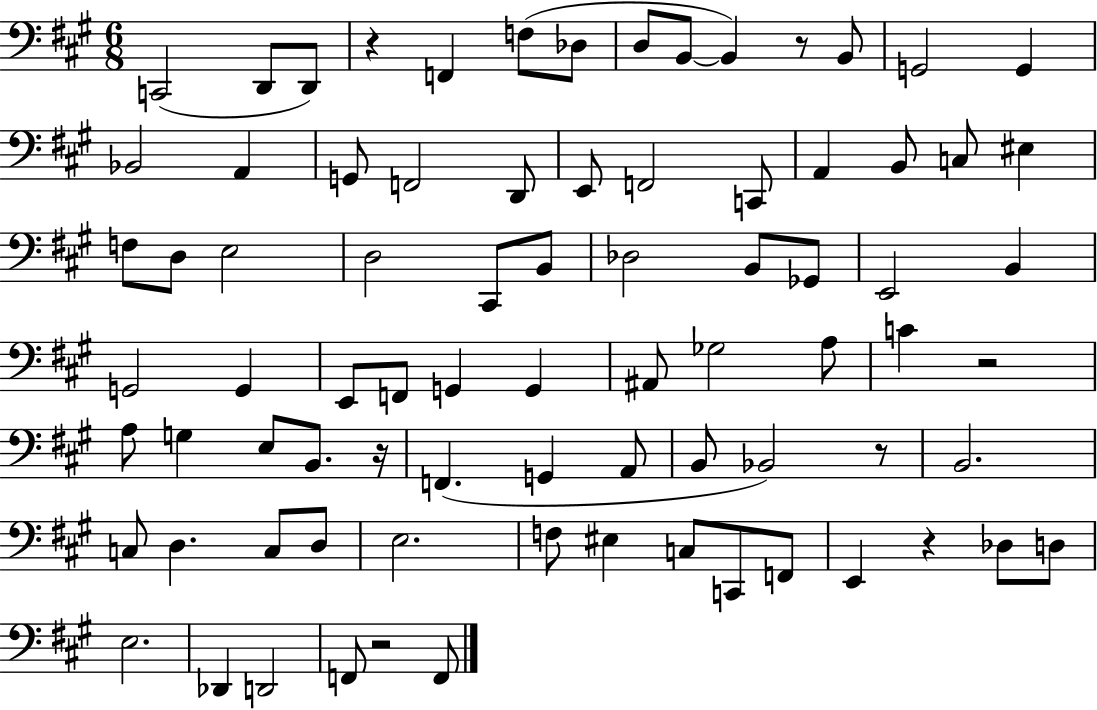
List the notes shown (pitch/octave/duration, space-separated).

C2/h D2/e D2/e R/q F2/q F3/e Db3/e D3/e B2/e B2/q R/e B2/e G2/h G2/q Bb2/h A2/q G2/e F2/h D2/e E2/e F2/h C2/e A2/q B2/e C3/e E#3/q F3/e D3/e E3/h D3/h C#2/e B2/e Db3/h B2/e Gb2/e E2/h B2/q G2/h G2/q E2/e F2/e G2/q G2/q A#2/e Gb3/h A3/e C4/q R/h A3/e G3/q E3/e B2/e. R/s F2/q. G2/q A2/e B2/e Bb2/h R/e B2/h. C3/e D3/q. C3/e D3/e E3/h. F3/e E#3/q C3/e C2/e F2/e E2/q R/q Db3/e D3/e E3/h. Db2/q D2/h F2/e R/h F2/e